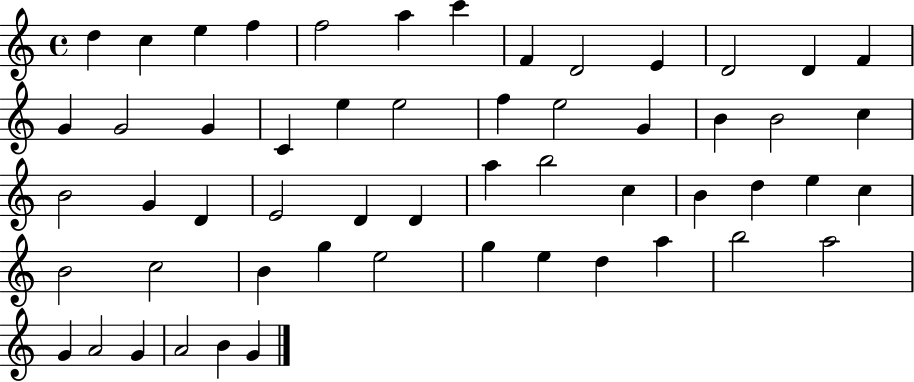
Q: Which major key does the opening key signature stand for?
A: C major